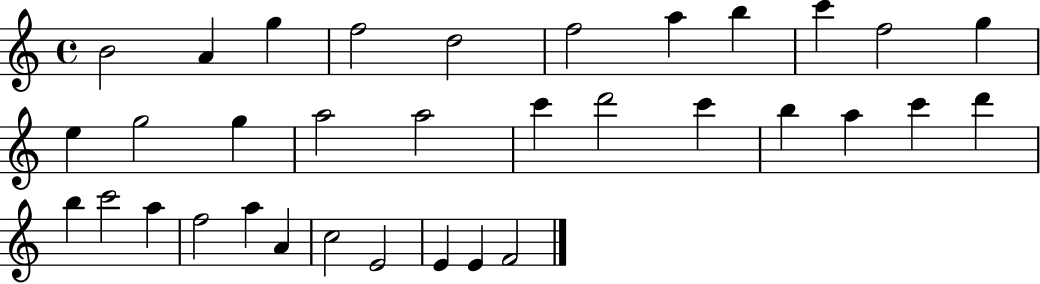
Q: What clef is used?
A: treble